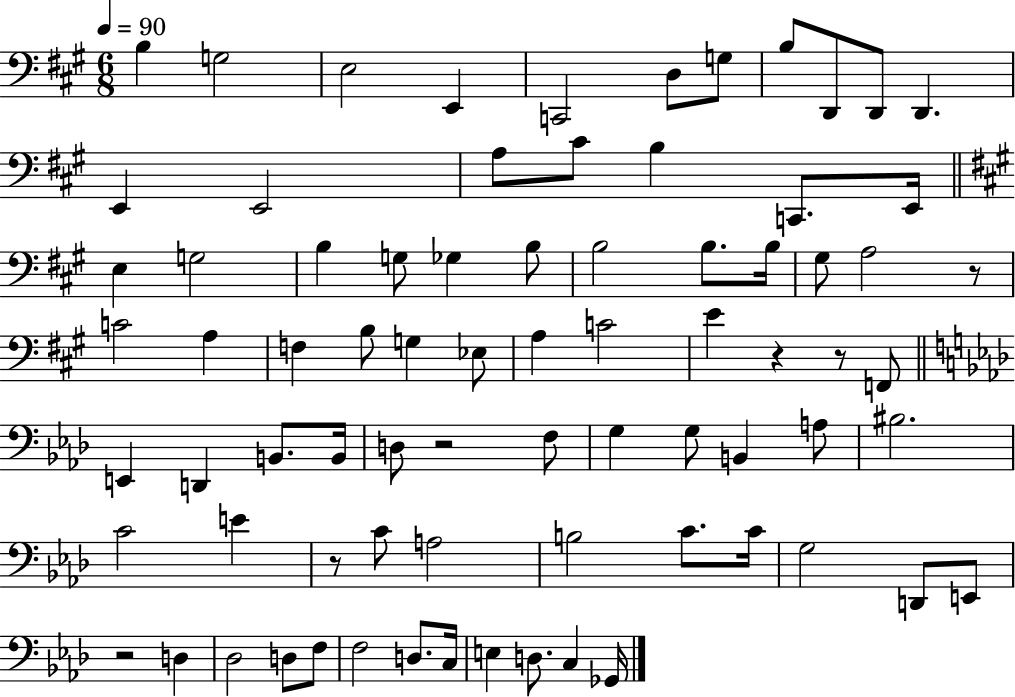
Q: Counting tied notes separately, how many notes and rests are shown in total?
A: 77